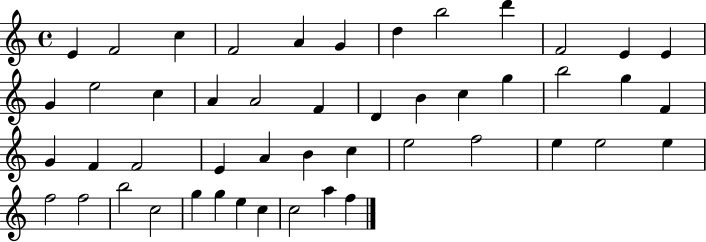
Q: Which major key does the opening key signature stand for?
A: C major